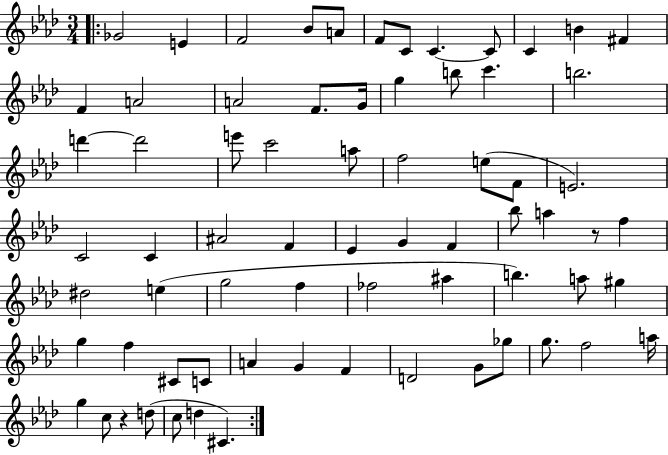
Gb4/h E4/q F4/h Bb4/e A4/e F4/e C4/e C4/q. C4/e C4/q B4/q F#4/q F4/q A4/h A4/h F4/e. G4/s G5/q B5/e C6/q. B5/h. D6/q D6/h E6/e C6/h A5/e F5/h E5/e F4/e E4/h. C4/h C4/q A#4/h F4/q Eb4/q G4/q F4/q Bb5/e A5/q R/e F5/q D#5/h E5/q G5/h F5/q Fb5/h A#5/q B5/q. A5/e G#5/q G5/q F5/q C#4/e C4/e A4/q G4/q F4/q D4/h G4/e Gb5/e G5/e. F5/h A5/s G5/q C5/e R/q D5/e C5/e D5/q C#4/q.